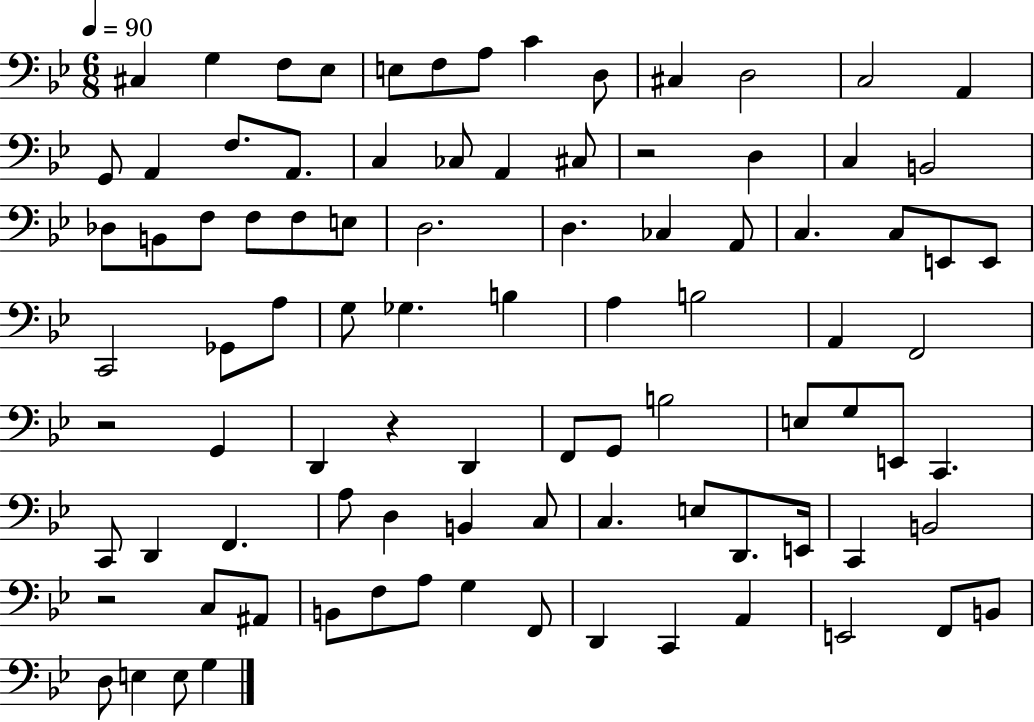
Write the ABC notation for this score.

X:1
T:
M:6/8
L:1/8
Q:1/4=90
K:Bb clef=bass
^C,2 G,2 F, E, | =E, F, A, C2 D, | ^C,2 D,4 | C,4 A,,2 |
G,, A,,2 F,3/2 A,,3/2 | C,2 _C, A,,2 ^C, | z4 D,2 | C,2 =B,,4 |
_D, =B,, F, F, F, =E, | D,6 | D,3 _C,2 A,, | C,3 C, =E,, =E,, |
C,,4 _G,, A, | G, _G,3 =B,2 | A,2 =B,4 | A,,2 F,,4 |
z4 G,,2 | D,,2 z2 D,,2 | F,, G,, =B,4 | =E, G, =E,, C,,3 |
C,, D,,2 F,,3 | A, D,2 =B,,2 C, | C,3 =E, D,,3/2 =E,,/2 | C,,2 =B,,4 |
z4 C, ^A,, | =B,, F, A, G,2 F,, | D,,2 C,,2 A,,2 | =E,,4 F,, =B,, |
D, =E,2 =E, G,2 |]